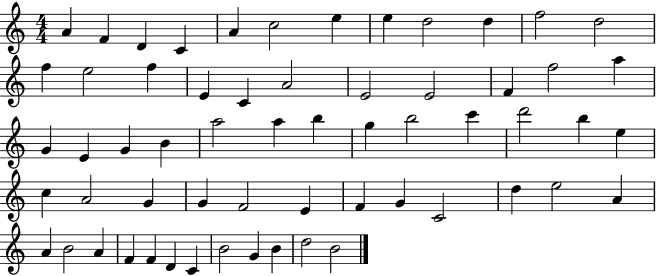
A4/q F4/q D4/q C4/q A4/q C5/h E5/q E5/q D5/h D5/q F5/h D5/h F5/q E5/h F5/q E4/q C4/q A4/h E4/h E4/h F4/q F5/h A5/q G4/q E4/q G4/q B4/q A5/h A5/q B5/q G5/q B5/h C6/q D6/h B5/q E5/q C5/q A4/h G4/q G4/q F4/h E4/q F4/q G4/q C4/h D5/q E5/h A4/q A4/q B4/h A4/q F4/q F4/q D4/q C4/q B4/h G4/q B4/q D5/h B4/h